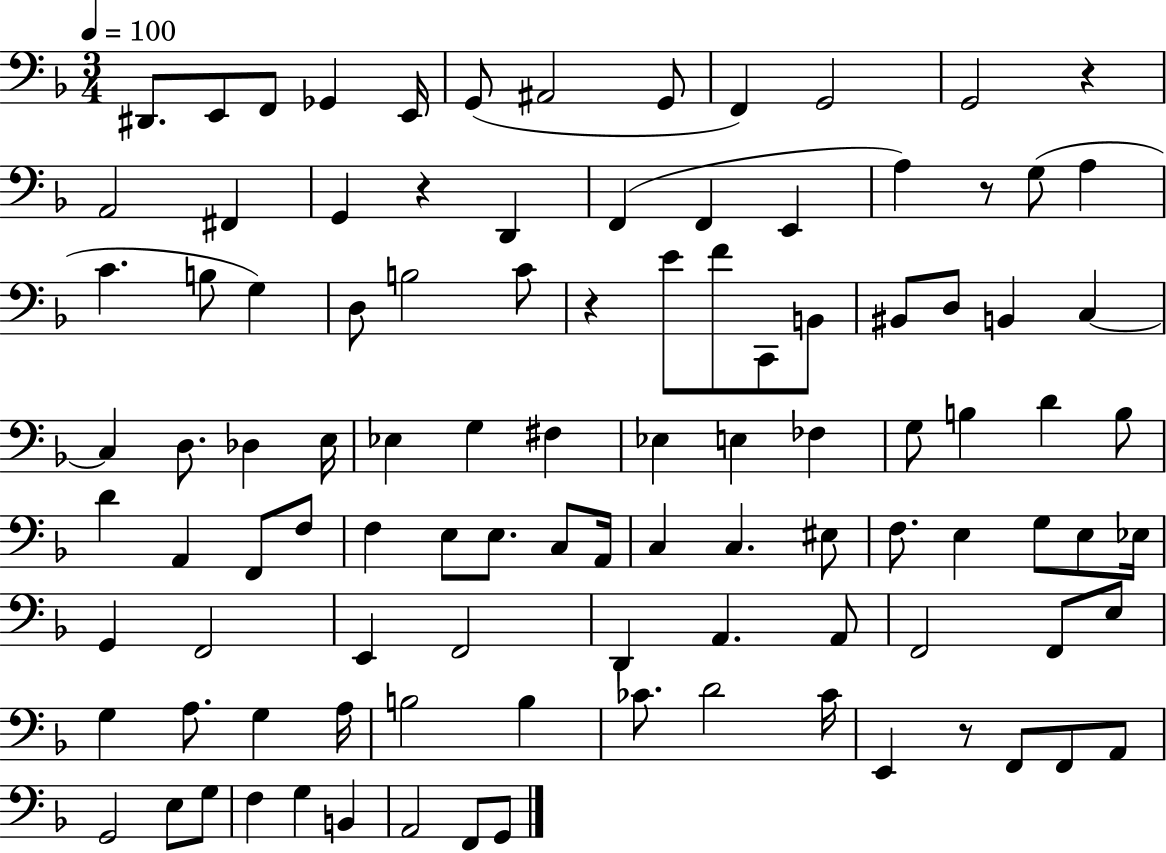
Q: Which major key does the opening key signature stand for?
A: F major